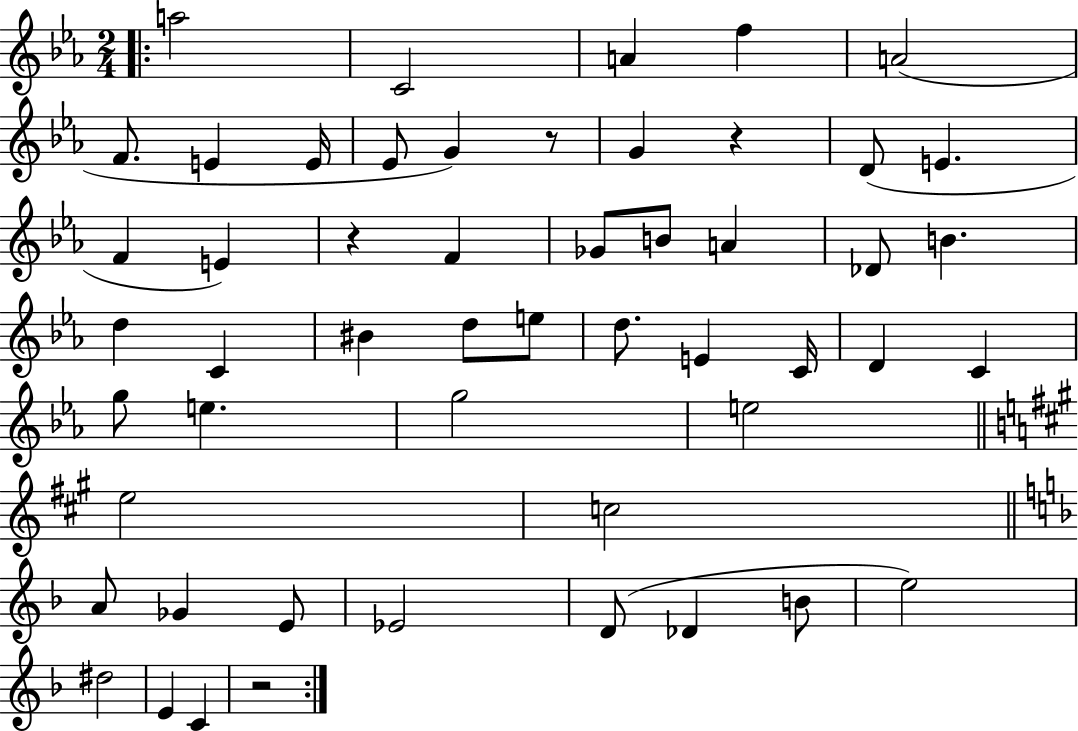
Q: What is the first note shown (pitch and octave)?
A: A5